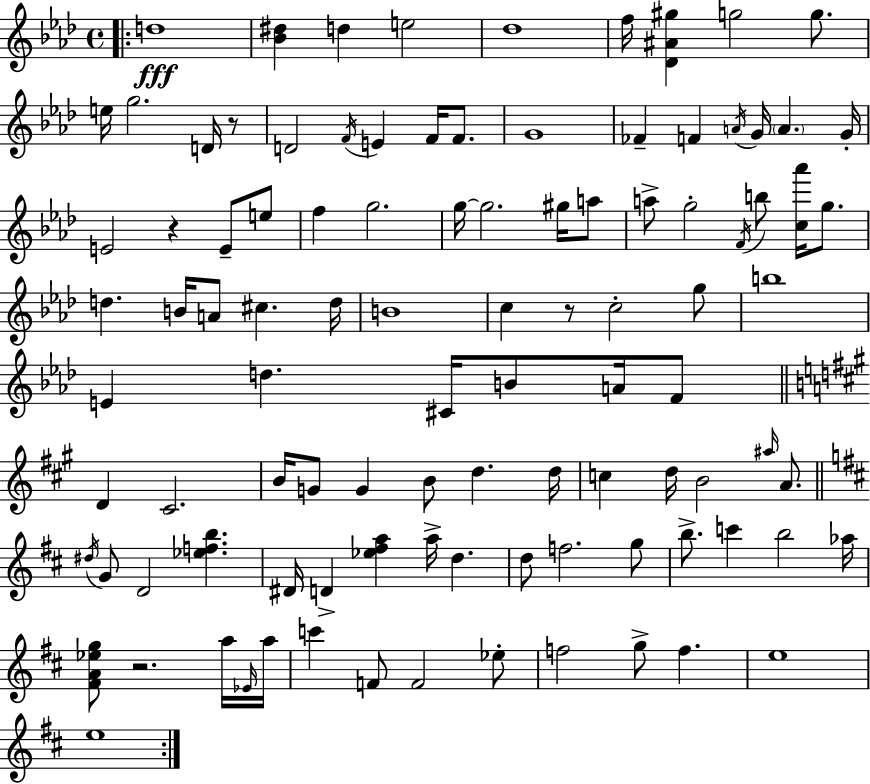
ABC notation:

X:1
T:
M:C
L:1/8
K:Ab
|: !fff!=d8 | [B^d]2 =d2 =e4 | d8 | f/2 [D^A^g]2 =g4 =g3/2 |
=e/2 g6 =D/2 z | =D4 {/F/2} =E2 F/2 F3/2 | G8 | !tenuto!_F2 =F2 {/=A/2} G/2 =A3 .G/2 |
=E4 z2 !tenuto!=E =e | f2 g6 | g/2- g6 ^g/2 =a | !accent!=a .g4 {/F/2} =b [c_a']/2 g3/2 |
=d3 =B/2 =A ^c3 =d/2 | =B8 | c2 z .c4 g | =b8 |
=E2 =d3 ^C/2 =B =A/2 F ||
K:A
D2 C6 | B/2 =G =G2 B d3 d/2 | =c2 d/2 B4 {^a/2} =A3/2 ||
K:D
{/^d/2} G =D4 [_e=fb]3 | ^D/2 !accent!=D2 [_efa]2 !accent!a/2 =d3 | d =f6 g | !accent!b3/2 =c'2 b4 _a/2 |
[FA_eg] z6 a/2 {_E/2} a/2 | =c'2 =F =F4 ._e | =f4 !accent!g =f3 | e8 |
e8 :|